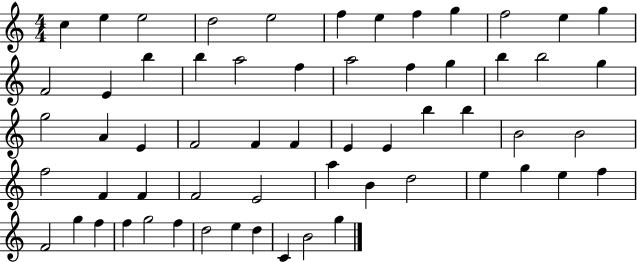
C5/q E5/q E5/h D5/h E5/h F5/q E5/q F5/q G5/q F5/h E5/q G5/q F4/h E4/q B5/q B5/q A5/h F5/q A5/h F5/q G5/q B5/q B5/h G5/q G5/h A4/q E4/q F4/h F4/q F4/q E4/q E4/q B5/q B5/q B4/h B4/h F5/h F4/q F4/q F4/h E4/h A5/q B4/q D5/h E5/q G5/q E5/q F5/q F4/h G5/q F5/q F5/q G5/h F5/q D5/h E5/q D5/q C4/q B4/h G5/q